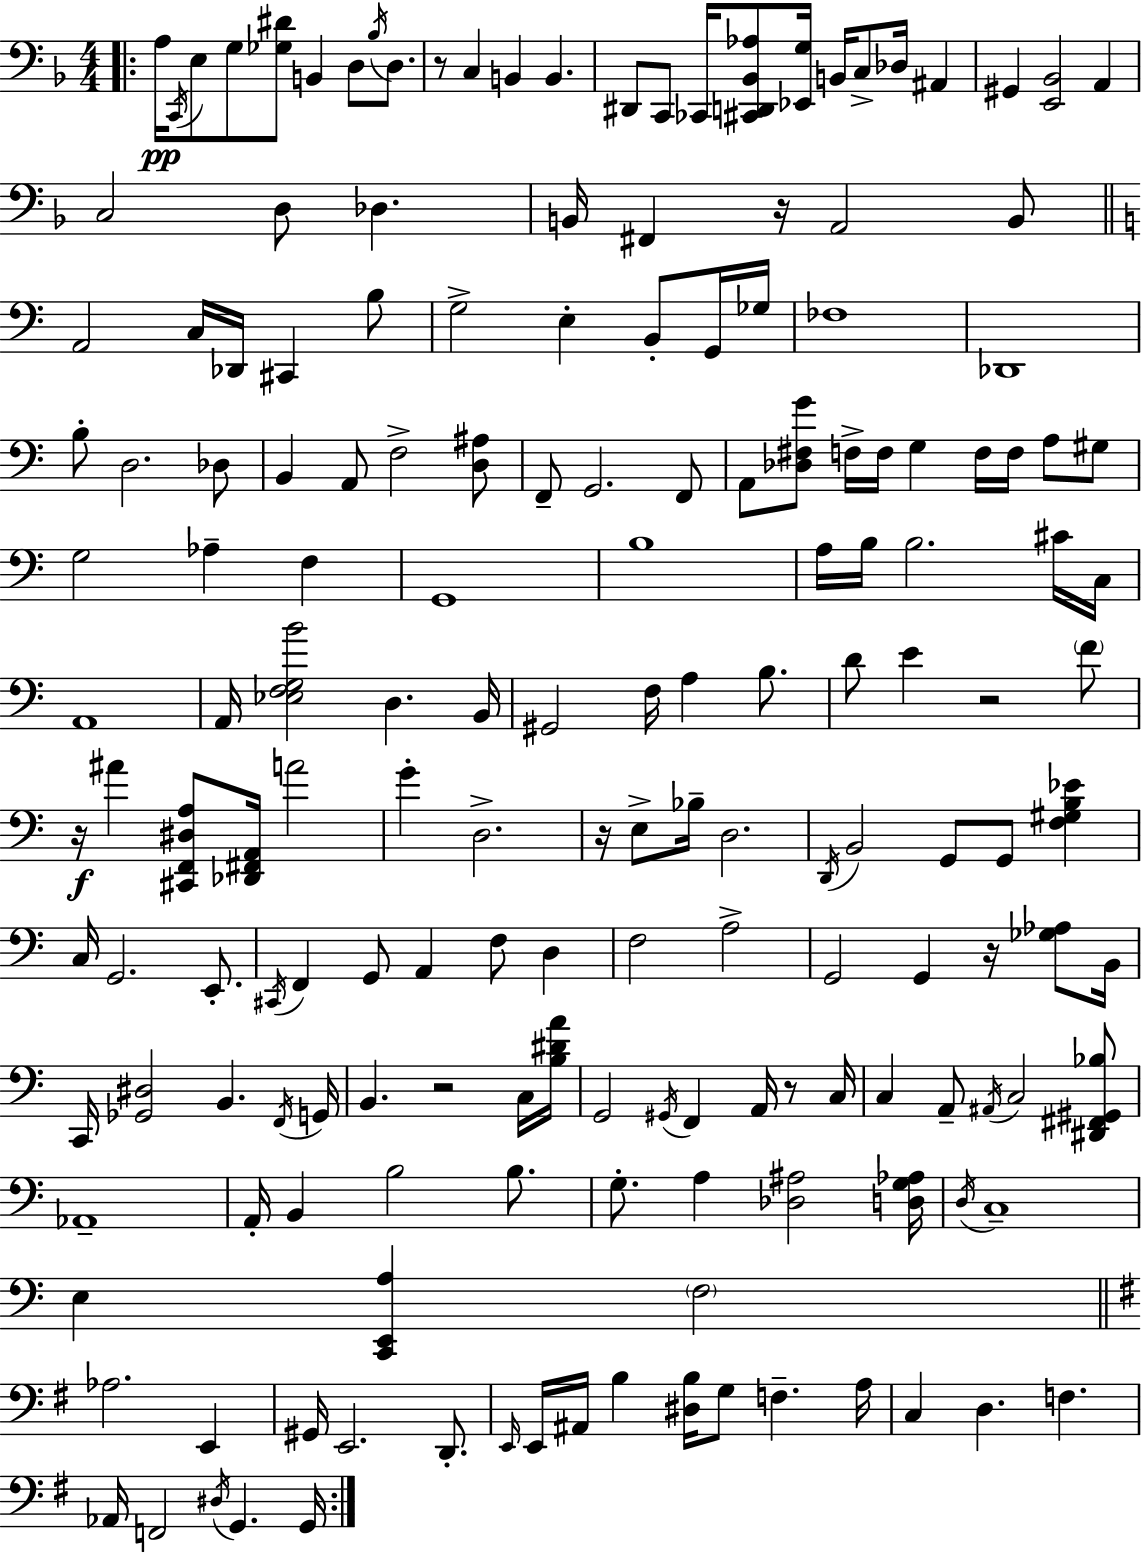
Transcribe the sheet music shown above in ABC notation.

X:1
T:
M:4/4
L:1/8
K:Dm clef=bass
|: !pp!A,/2 {/C,,/2} E, G, [_G,^D] =B,,2 =D, {/_B,/2} =D,3/2 | z C,2 =B,,2 =B,,3 | ^D,, C,, _C,,/2 [^C,,=D,,B,,_A,] [_E,,G,]/2 =B,,/2 !accent!=C, _D,/2 ^A,,2 | ^G,,2 [E,,B,,]4 A,,2 |
C,4 D, _D,3 | =B,,/2 ^F,,2 z/2 A,,4 =B,, ||
K:C clef=bass
A,,4 C,/2 _D,,/2 ^C,,2 B, | !accent!G,4 .E,2 .B,, G,,/2 _G,/2 | _F,8 | _D,,8 |
.B, D,6 _D, | B,,2 A,, !accent!F,4 [D,^A,] | !tenuto!F,, G,,6 F,, | A,, [_D,^F,G] !accent!=F,/2 =F,/2 G,2 =F,/2 =F,/2 A, ^G, |
G,4 !tenuto!_A,2 F,2 | G,,8 | B,8 | A,/2 B,/2 B,6 ^C/2 =C,/2 |
A,,8 | A,,/2 [_E,F,G,B]4 D,3 B,,/2 | ^G,,4 F,/2 A,2 B,3/2 | D E2 z4 F |
!f!z/2 ^A2 [^C,,F,,^D,=A,] [_D,,^F,,=A,,]/2 =A4 | .G2 !accent!D,6 | z/2 !accent!E, !tenuto!_B,/2 D,6 | {/D,,/2} B,,4 G,, G,, [F,^G,B,_E]2 |
C,/2 G,,6 .E,,3/2 | {/^C,,/2} F,,2 G,, A,,2 F, D,2 | F,4 !accent!A,4 | G,,4 G,,2 z/2 [_G,_A,] B,,/2 |
C,,/2 [_G,,^D,]4 B,,3 {/F,,/2} =G,,/2 | B,,3 z4 C,/2 [B,^DA]/2 | G,,4 {/^G,,/2} F,,2 A,,/2 z C,/2 | C,2 !tenuto!A,, {/^A,,/2} C,4 [^D,,^F,,^G,,_B,] |
!tenuto!_A,,8 | .A,,/2 B,,2 B,4 B,3/2 | .G,3/2 A,2 [_D,^A,]4 [=D,G,_A,]/2 | {/D,/2} !tenuto!C,8 |
E,2 [C,,E,,A,]2 F,4 ||
K:Em clef=bass
_A,6 E,,2 | ^G,,/2 E,,6 .D,,3/2 | {E,,/2} E,,/2 ^A,,/2 B,2 [^D,B,]/2 G, !tenuto!=F,3 =A,/2 | C,2 D,3 =F,3 |
_A,,/2 =F,,4 {/^D,/2} G,,3 G,,/2 :|